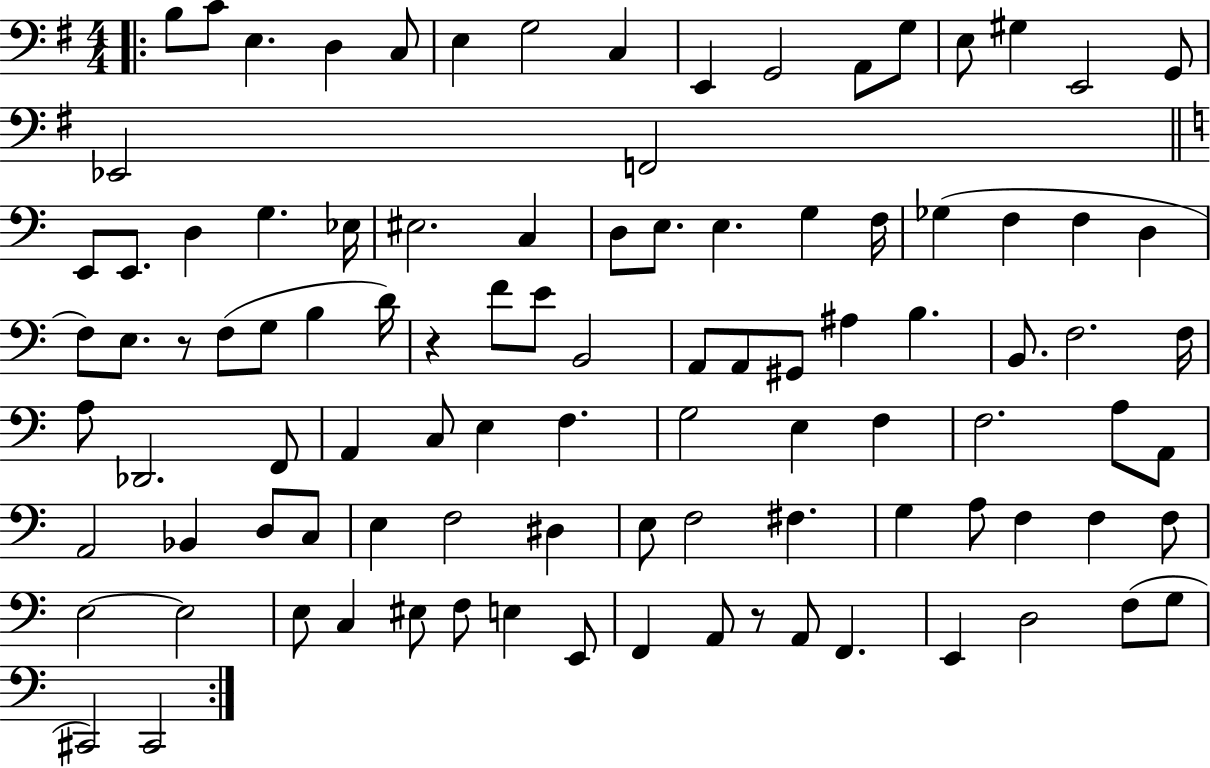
X:1
T:
M:4/4
L:1/8
K:G clef=bass
|: B, C E,3 D,2 C, | E,2 G,4 C,2 | E,,2 G,,4 A,, G, | E, ^G,2 E,,4 =G,, |
_E,,4 =F,,4 ||
K:C clef=bass
E,, E,,3/2 D,2 G,3 _E,/2 | ^E,6 C,2 | D, E,3/2 E,3 G,2 F,/2 | (_G,2 F,2 F,2 D,2 |
F,) E,3/2 z (F, G, B,2 D/2) | z2 F E B,,4 | A,, A,, ^G,, ^A,2 B,3 | B,,3/2 F,6 F,/2 |
A, _D,,6 F,, | A,,2 C, E,2 F,3 | G,4 E,2 F,2 | F,6 A, A,, |
A,,4 _B,,2 D, C, | E,2 F,4 ^D,2 | E, F,4 ^F,3 | G,2 A, F,2 F,2 F, |
E,4- E,4 | E, C,2 ^E, F, =E,2 =E,, | F,,2 A,, z A,, F,,3 | E,,2 D,4 (F, G, |
^C,,4) ^C,,4 :|